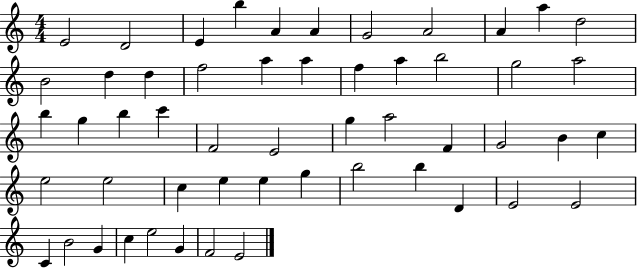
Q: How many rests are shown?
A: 0